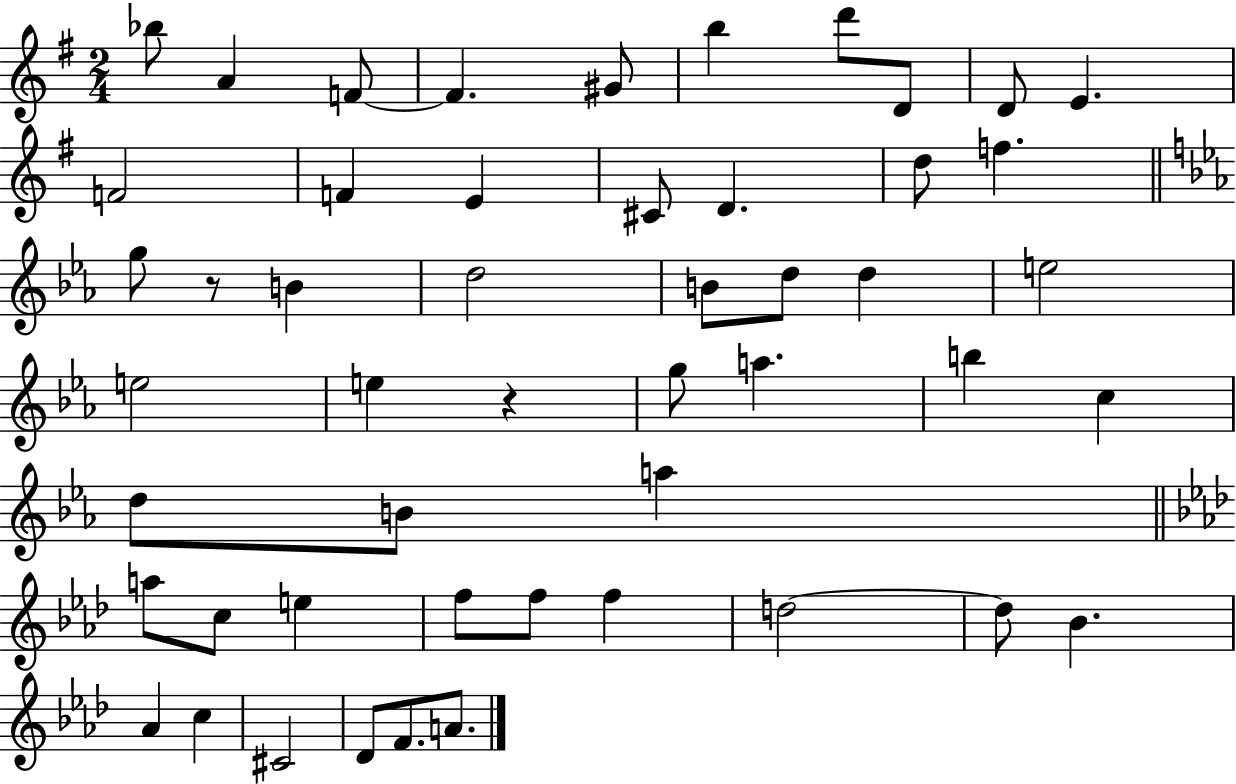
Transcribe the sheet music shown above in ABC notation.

X:1
T:
M:2/4
L:1/8
K:G
_b A2 =F- | =F3 ^G | b2 d' D | D E3 |
=F4 | =F2 E2 | ^C D3 | d =f3 ||
K:Eb
g z =B2 | d4 | =B d d2 | =e4 |
=e4 | =e2 z2 | g =a3 | =b2 c2 |
d =B =a2 ||
K:Ab
=a c =e2 | f f f2 | =d4- | =d B3 |
A2 c2 | ^C4 | D F3/2 =A3/2 |]